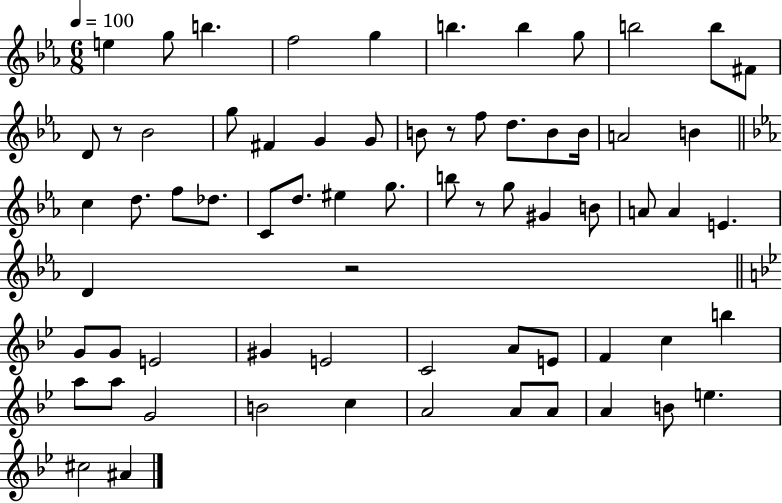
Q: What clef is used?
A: treble